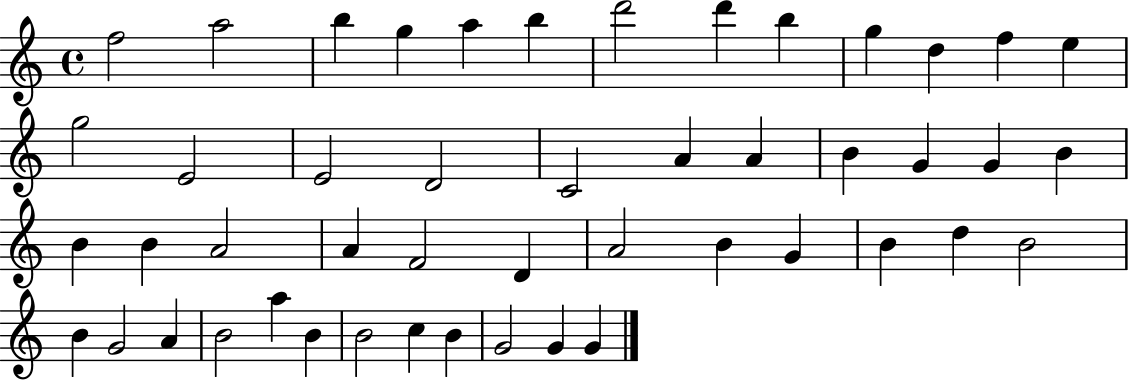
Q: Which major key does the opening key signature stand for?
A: C major